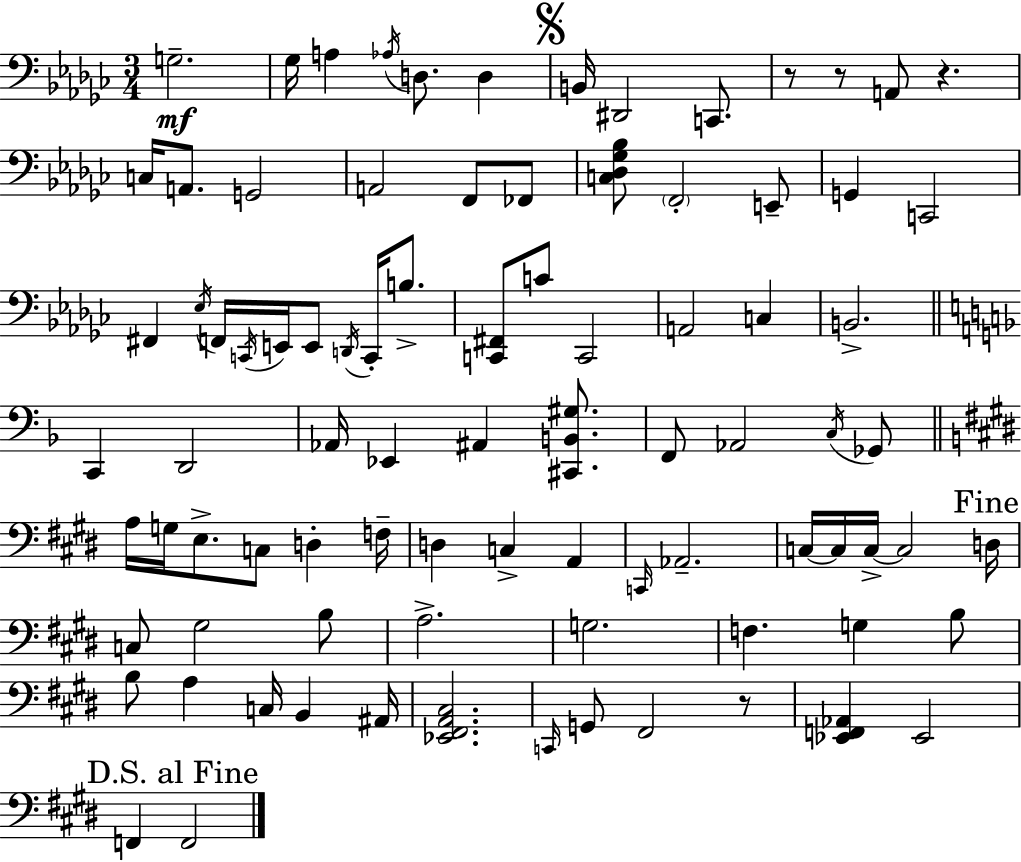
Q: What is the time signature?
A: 3/4